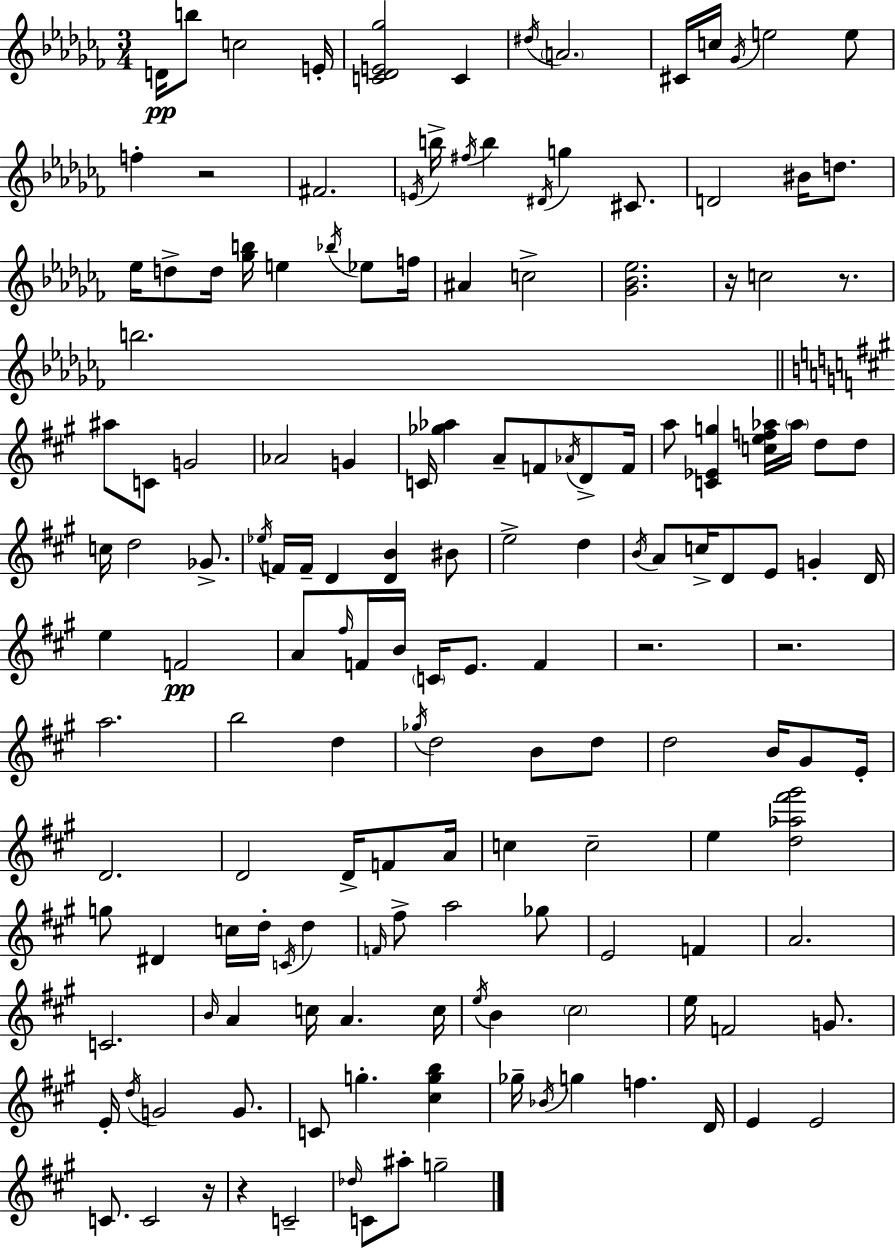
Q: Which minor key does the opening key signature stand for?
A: Ab minor